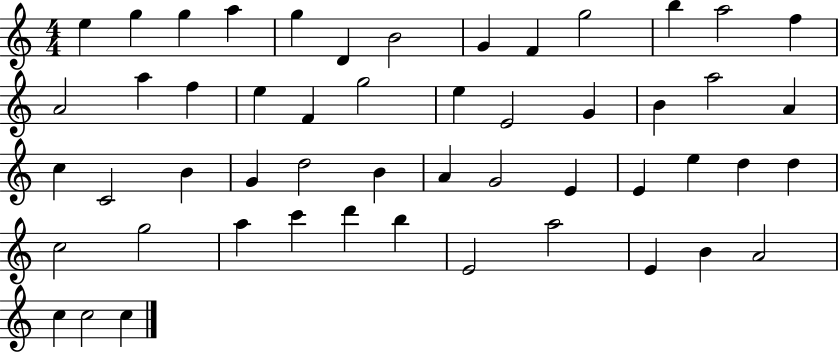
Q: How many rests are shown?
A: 0